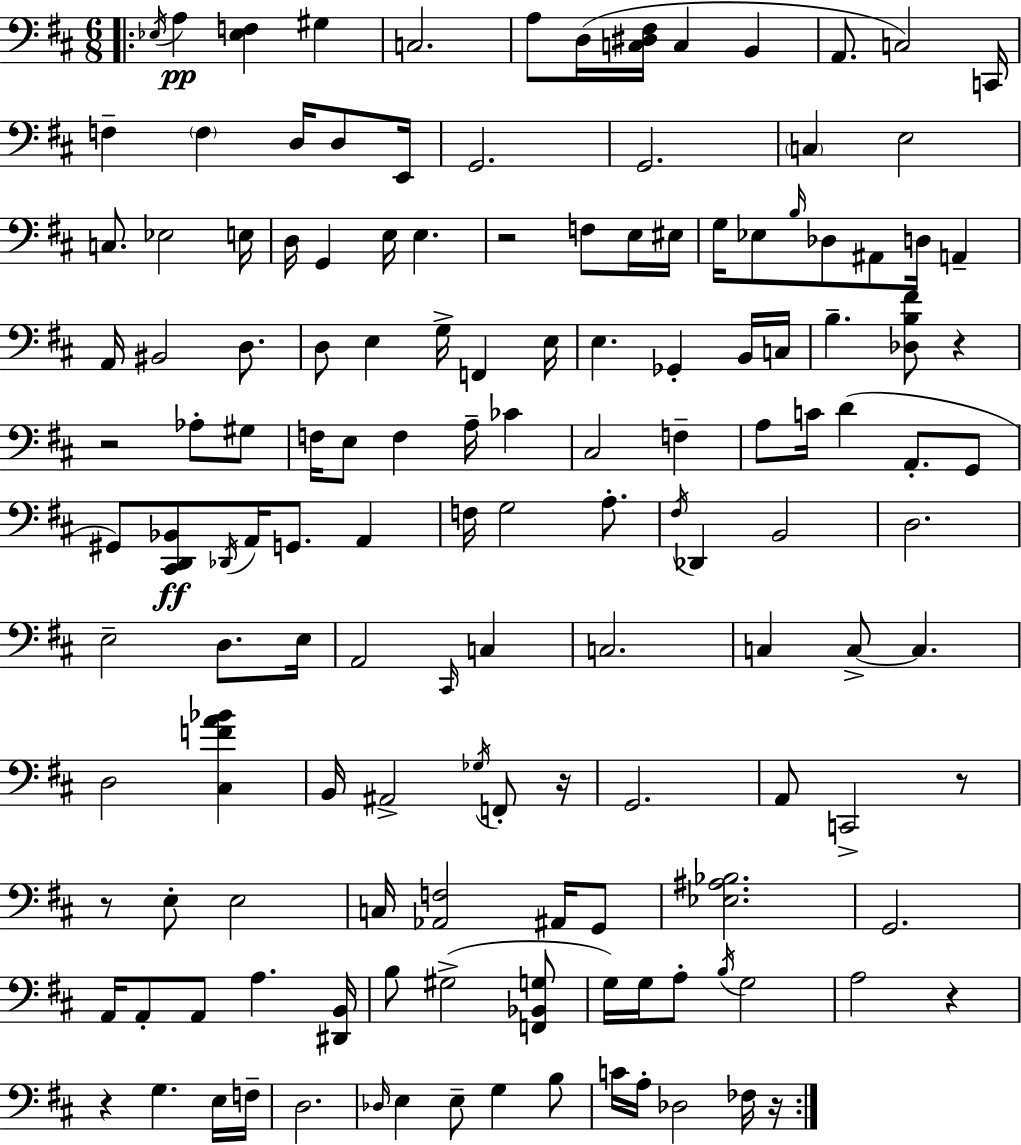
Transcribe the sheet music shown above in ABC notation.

X:1
T:
M:6/8
L:1/8
K:D clef=bass
|: {/_E,/2} !pp!A,2 [_E,=F,]2 ^G,2 | =C,6 | A, (D,/2 [=C,^D,F,]/2 =C,2 B,,2 | A,,3/2 =C,4) =C,,/2 |
!tenuto!=F,2 =F,2 D,/2 D, E,,/2 | G,,6 | G,,6 | =C,2 E,4 |
=C,3/2 _E,4 =E,/2 | D,/2 G,,2 E,/2 E,3 | z4 =F, E,/2 ^E,/2 | G,/2 _E, {B,/2} _D, ^A,, =D,/2 !tenuto!=A,,2 |
A,,/2 ^B,,4 D,3/2 | D, E,2 !accent!G,/2 =F,,2 E,/2 | E,3 ._G,,2 B,,/2 =C,/2 | !tenuto!B,3 [_D,B,F] z2 |
z4 ._A, ^G, | =F,/2 E, =F,2 !tenuto!A,/2 _C2 | C,4 !tenuto!=F,2 | A, =C/2 (D2 .A,,3/2 G,, |
^G,,) !ff![C,,D,,_B,,] {/_D,,/2} A,,/2 =G,,3/2 A,,2 | =F,/2 G,4 .A,3/2 | {/F,/2} _D,,2 B,,4 | D,6 |
!tenuto!E,4 D,3/2 E,/2 | A,,4 {C,,/2} =C,2 | =C,6 | =C,2 !accent!=C,- =C,3 |
D,4 [C,=FA_B]2 | B,,/2 !accent!^A,,4 {/_G,/2} .=F,, z/2 | G,,6 | A,, !accent!=C,,4 z |
z .E, E,4 | =C,/2 [_A,,=F,]4 ^A,,/2 G,, | [_E,^A,_B,]6 | G,,6 |
A,,/2 .A,, A,, A,3 [^D,,B,,]/2 | B, (!accent!^G,4 [=F,,_B,,=G,] | G,/2) G,/2 .A, {/B,/2} G,4 | A,4 z2 |
z2 G,3 E,/2 !tenuto!=F,/2 | D,6 | {_D,/2} E,2 !tenuto!E, G,2 B, | =C/2 .A,/2 _D,4 _F,/2 z/2 :|